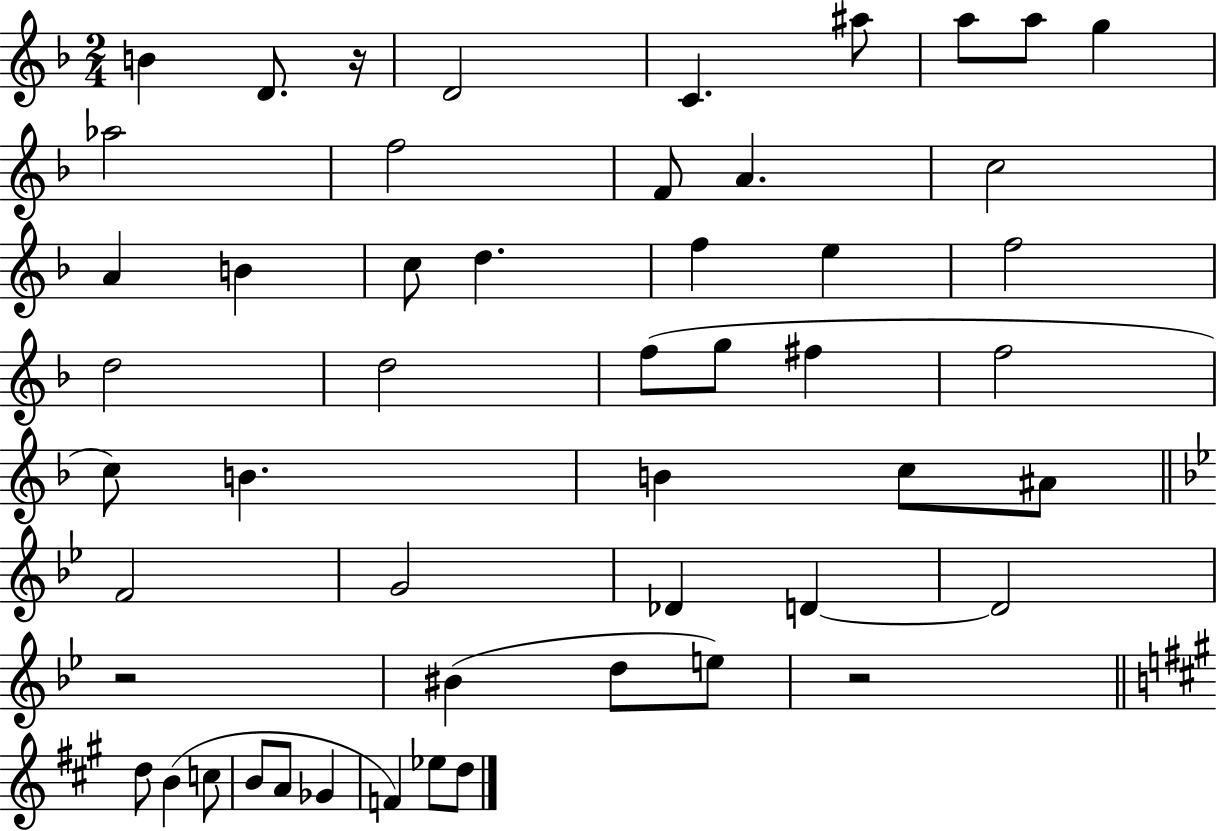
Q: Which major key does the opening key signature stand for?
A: F major